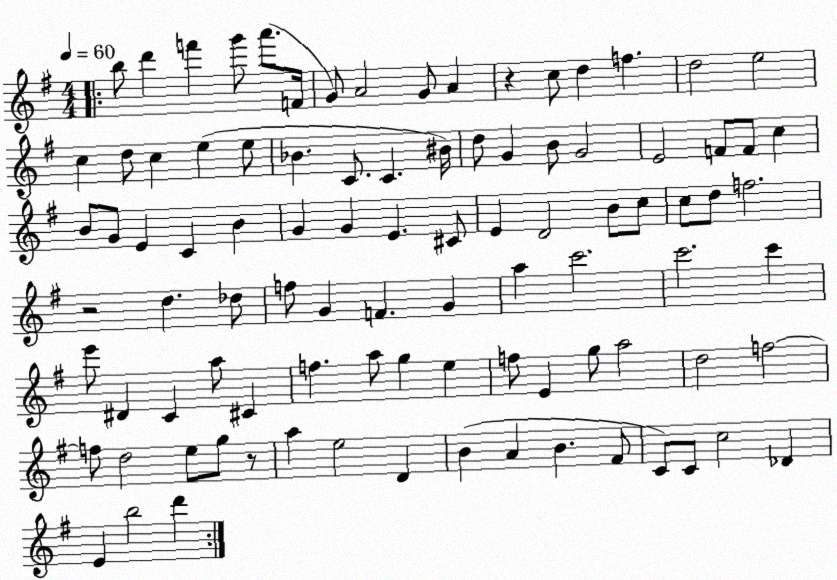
X:1
T:
M:4/4
L:1/8
Q:1/4=60
K:G
|: b d'2 =f'2 g' (a'3/2 =F/2 | G) A4 G A2 | z2 c d2 =f3 | d4 e4 |
c2 d c2 (e2 e | _B3 C3/2 C3 ^B/2) | d G2 B G4 | E4 =F =F c2 |
B G E2 C2 B2 | G2 G2 E3 ^C | E2 D4 B c | c d =f6 |
z4 d3 _d | =f G2 =F3 G2 | a2 c'6 | c'6 c'2 |
e' ^D2 C2 a ^C2 | =f3 a g2 e2 | =f E2 g a4 | d4 =f4- |
=f d4 e g z | a2 e4 D2 | (B2 A2 B3 F | C) C c4 _D2 |
E2 b4 d'2 :|